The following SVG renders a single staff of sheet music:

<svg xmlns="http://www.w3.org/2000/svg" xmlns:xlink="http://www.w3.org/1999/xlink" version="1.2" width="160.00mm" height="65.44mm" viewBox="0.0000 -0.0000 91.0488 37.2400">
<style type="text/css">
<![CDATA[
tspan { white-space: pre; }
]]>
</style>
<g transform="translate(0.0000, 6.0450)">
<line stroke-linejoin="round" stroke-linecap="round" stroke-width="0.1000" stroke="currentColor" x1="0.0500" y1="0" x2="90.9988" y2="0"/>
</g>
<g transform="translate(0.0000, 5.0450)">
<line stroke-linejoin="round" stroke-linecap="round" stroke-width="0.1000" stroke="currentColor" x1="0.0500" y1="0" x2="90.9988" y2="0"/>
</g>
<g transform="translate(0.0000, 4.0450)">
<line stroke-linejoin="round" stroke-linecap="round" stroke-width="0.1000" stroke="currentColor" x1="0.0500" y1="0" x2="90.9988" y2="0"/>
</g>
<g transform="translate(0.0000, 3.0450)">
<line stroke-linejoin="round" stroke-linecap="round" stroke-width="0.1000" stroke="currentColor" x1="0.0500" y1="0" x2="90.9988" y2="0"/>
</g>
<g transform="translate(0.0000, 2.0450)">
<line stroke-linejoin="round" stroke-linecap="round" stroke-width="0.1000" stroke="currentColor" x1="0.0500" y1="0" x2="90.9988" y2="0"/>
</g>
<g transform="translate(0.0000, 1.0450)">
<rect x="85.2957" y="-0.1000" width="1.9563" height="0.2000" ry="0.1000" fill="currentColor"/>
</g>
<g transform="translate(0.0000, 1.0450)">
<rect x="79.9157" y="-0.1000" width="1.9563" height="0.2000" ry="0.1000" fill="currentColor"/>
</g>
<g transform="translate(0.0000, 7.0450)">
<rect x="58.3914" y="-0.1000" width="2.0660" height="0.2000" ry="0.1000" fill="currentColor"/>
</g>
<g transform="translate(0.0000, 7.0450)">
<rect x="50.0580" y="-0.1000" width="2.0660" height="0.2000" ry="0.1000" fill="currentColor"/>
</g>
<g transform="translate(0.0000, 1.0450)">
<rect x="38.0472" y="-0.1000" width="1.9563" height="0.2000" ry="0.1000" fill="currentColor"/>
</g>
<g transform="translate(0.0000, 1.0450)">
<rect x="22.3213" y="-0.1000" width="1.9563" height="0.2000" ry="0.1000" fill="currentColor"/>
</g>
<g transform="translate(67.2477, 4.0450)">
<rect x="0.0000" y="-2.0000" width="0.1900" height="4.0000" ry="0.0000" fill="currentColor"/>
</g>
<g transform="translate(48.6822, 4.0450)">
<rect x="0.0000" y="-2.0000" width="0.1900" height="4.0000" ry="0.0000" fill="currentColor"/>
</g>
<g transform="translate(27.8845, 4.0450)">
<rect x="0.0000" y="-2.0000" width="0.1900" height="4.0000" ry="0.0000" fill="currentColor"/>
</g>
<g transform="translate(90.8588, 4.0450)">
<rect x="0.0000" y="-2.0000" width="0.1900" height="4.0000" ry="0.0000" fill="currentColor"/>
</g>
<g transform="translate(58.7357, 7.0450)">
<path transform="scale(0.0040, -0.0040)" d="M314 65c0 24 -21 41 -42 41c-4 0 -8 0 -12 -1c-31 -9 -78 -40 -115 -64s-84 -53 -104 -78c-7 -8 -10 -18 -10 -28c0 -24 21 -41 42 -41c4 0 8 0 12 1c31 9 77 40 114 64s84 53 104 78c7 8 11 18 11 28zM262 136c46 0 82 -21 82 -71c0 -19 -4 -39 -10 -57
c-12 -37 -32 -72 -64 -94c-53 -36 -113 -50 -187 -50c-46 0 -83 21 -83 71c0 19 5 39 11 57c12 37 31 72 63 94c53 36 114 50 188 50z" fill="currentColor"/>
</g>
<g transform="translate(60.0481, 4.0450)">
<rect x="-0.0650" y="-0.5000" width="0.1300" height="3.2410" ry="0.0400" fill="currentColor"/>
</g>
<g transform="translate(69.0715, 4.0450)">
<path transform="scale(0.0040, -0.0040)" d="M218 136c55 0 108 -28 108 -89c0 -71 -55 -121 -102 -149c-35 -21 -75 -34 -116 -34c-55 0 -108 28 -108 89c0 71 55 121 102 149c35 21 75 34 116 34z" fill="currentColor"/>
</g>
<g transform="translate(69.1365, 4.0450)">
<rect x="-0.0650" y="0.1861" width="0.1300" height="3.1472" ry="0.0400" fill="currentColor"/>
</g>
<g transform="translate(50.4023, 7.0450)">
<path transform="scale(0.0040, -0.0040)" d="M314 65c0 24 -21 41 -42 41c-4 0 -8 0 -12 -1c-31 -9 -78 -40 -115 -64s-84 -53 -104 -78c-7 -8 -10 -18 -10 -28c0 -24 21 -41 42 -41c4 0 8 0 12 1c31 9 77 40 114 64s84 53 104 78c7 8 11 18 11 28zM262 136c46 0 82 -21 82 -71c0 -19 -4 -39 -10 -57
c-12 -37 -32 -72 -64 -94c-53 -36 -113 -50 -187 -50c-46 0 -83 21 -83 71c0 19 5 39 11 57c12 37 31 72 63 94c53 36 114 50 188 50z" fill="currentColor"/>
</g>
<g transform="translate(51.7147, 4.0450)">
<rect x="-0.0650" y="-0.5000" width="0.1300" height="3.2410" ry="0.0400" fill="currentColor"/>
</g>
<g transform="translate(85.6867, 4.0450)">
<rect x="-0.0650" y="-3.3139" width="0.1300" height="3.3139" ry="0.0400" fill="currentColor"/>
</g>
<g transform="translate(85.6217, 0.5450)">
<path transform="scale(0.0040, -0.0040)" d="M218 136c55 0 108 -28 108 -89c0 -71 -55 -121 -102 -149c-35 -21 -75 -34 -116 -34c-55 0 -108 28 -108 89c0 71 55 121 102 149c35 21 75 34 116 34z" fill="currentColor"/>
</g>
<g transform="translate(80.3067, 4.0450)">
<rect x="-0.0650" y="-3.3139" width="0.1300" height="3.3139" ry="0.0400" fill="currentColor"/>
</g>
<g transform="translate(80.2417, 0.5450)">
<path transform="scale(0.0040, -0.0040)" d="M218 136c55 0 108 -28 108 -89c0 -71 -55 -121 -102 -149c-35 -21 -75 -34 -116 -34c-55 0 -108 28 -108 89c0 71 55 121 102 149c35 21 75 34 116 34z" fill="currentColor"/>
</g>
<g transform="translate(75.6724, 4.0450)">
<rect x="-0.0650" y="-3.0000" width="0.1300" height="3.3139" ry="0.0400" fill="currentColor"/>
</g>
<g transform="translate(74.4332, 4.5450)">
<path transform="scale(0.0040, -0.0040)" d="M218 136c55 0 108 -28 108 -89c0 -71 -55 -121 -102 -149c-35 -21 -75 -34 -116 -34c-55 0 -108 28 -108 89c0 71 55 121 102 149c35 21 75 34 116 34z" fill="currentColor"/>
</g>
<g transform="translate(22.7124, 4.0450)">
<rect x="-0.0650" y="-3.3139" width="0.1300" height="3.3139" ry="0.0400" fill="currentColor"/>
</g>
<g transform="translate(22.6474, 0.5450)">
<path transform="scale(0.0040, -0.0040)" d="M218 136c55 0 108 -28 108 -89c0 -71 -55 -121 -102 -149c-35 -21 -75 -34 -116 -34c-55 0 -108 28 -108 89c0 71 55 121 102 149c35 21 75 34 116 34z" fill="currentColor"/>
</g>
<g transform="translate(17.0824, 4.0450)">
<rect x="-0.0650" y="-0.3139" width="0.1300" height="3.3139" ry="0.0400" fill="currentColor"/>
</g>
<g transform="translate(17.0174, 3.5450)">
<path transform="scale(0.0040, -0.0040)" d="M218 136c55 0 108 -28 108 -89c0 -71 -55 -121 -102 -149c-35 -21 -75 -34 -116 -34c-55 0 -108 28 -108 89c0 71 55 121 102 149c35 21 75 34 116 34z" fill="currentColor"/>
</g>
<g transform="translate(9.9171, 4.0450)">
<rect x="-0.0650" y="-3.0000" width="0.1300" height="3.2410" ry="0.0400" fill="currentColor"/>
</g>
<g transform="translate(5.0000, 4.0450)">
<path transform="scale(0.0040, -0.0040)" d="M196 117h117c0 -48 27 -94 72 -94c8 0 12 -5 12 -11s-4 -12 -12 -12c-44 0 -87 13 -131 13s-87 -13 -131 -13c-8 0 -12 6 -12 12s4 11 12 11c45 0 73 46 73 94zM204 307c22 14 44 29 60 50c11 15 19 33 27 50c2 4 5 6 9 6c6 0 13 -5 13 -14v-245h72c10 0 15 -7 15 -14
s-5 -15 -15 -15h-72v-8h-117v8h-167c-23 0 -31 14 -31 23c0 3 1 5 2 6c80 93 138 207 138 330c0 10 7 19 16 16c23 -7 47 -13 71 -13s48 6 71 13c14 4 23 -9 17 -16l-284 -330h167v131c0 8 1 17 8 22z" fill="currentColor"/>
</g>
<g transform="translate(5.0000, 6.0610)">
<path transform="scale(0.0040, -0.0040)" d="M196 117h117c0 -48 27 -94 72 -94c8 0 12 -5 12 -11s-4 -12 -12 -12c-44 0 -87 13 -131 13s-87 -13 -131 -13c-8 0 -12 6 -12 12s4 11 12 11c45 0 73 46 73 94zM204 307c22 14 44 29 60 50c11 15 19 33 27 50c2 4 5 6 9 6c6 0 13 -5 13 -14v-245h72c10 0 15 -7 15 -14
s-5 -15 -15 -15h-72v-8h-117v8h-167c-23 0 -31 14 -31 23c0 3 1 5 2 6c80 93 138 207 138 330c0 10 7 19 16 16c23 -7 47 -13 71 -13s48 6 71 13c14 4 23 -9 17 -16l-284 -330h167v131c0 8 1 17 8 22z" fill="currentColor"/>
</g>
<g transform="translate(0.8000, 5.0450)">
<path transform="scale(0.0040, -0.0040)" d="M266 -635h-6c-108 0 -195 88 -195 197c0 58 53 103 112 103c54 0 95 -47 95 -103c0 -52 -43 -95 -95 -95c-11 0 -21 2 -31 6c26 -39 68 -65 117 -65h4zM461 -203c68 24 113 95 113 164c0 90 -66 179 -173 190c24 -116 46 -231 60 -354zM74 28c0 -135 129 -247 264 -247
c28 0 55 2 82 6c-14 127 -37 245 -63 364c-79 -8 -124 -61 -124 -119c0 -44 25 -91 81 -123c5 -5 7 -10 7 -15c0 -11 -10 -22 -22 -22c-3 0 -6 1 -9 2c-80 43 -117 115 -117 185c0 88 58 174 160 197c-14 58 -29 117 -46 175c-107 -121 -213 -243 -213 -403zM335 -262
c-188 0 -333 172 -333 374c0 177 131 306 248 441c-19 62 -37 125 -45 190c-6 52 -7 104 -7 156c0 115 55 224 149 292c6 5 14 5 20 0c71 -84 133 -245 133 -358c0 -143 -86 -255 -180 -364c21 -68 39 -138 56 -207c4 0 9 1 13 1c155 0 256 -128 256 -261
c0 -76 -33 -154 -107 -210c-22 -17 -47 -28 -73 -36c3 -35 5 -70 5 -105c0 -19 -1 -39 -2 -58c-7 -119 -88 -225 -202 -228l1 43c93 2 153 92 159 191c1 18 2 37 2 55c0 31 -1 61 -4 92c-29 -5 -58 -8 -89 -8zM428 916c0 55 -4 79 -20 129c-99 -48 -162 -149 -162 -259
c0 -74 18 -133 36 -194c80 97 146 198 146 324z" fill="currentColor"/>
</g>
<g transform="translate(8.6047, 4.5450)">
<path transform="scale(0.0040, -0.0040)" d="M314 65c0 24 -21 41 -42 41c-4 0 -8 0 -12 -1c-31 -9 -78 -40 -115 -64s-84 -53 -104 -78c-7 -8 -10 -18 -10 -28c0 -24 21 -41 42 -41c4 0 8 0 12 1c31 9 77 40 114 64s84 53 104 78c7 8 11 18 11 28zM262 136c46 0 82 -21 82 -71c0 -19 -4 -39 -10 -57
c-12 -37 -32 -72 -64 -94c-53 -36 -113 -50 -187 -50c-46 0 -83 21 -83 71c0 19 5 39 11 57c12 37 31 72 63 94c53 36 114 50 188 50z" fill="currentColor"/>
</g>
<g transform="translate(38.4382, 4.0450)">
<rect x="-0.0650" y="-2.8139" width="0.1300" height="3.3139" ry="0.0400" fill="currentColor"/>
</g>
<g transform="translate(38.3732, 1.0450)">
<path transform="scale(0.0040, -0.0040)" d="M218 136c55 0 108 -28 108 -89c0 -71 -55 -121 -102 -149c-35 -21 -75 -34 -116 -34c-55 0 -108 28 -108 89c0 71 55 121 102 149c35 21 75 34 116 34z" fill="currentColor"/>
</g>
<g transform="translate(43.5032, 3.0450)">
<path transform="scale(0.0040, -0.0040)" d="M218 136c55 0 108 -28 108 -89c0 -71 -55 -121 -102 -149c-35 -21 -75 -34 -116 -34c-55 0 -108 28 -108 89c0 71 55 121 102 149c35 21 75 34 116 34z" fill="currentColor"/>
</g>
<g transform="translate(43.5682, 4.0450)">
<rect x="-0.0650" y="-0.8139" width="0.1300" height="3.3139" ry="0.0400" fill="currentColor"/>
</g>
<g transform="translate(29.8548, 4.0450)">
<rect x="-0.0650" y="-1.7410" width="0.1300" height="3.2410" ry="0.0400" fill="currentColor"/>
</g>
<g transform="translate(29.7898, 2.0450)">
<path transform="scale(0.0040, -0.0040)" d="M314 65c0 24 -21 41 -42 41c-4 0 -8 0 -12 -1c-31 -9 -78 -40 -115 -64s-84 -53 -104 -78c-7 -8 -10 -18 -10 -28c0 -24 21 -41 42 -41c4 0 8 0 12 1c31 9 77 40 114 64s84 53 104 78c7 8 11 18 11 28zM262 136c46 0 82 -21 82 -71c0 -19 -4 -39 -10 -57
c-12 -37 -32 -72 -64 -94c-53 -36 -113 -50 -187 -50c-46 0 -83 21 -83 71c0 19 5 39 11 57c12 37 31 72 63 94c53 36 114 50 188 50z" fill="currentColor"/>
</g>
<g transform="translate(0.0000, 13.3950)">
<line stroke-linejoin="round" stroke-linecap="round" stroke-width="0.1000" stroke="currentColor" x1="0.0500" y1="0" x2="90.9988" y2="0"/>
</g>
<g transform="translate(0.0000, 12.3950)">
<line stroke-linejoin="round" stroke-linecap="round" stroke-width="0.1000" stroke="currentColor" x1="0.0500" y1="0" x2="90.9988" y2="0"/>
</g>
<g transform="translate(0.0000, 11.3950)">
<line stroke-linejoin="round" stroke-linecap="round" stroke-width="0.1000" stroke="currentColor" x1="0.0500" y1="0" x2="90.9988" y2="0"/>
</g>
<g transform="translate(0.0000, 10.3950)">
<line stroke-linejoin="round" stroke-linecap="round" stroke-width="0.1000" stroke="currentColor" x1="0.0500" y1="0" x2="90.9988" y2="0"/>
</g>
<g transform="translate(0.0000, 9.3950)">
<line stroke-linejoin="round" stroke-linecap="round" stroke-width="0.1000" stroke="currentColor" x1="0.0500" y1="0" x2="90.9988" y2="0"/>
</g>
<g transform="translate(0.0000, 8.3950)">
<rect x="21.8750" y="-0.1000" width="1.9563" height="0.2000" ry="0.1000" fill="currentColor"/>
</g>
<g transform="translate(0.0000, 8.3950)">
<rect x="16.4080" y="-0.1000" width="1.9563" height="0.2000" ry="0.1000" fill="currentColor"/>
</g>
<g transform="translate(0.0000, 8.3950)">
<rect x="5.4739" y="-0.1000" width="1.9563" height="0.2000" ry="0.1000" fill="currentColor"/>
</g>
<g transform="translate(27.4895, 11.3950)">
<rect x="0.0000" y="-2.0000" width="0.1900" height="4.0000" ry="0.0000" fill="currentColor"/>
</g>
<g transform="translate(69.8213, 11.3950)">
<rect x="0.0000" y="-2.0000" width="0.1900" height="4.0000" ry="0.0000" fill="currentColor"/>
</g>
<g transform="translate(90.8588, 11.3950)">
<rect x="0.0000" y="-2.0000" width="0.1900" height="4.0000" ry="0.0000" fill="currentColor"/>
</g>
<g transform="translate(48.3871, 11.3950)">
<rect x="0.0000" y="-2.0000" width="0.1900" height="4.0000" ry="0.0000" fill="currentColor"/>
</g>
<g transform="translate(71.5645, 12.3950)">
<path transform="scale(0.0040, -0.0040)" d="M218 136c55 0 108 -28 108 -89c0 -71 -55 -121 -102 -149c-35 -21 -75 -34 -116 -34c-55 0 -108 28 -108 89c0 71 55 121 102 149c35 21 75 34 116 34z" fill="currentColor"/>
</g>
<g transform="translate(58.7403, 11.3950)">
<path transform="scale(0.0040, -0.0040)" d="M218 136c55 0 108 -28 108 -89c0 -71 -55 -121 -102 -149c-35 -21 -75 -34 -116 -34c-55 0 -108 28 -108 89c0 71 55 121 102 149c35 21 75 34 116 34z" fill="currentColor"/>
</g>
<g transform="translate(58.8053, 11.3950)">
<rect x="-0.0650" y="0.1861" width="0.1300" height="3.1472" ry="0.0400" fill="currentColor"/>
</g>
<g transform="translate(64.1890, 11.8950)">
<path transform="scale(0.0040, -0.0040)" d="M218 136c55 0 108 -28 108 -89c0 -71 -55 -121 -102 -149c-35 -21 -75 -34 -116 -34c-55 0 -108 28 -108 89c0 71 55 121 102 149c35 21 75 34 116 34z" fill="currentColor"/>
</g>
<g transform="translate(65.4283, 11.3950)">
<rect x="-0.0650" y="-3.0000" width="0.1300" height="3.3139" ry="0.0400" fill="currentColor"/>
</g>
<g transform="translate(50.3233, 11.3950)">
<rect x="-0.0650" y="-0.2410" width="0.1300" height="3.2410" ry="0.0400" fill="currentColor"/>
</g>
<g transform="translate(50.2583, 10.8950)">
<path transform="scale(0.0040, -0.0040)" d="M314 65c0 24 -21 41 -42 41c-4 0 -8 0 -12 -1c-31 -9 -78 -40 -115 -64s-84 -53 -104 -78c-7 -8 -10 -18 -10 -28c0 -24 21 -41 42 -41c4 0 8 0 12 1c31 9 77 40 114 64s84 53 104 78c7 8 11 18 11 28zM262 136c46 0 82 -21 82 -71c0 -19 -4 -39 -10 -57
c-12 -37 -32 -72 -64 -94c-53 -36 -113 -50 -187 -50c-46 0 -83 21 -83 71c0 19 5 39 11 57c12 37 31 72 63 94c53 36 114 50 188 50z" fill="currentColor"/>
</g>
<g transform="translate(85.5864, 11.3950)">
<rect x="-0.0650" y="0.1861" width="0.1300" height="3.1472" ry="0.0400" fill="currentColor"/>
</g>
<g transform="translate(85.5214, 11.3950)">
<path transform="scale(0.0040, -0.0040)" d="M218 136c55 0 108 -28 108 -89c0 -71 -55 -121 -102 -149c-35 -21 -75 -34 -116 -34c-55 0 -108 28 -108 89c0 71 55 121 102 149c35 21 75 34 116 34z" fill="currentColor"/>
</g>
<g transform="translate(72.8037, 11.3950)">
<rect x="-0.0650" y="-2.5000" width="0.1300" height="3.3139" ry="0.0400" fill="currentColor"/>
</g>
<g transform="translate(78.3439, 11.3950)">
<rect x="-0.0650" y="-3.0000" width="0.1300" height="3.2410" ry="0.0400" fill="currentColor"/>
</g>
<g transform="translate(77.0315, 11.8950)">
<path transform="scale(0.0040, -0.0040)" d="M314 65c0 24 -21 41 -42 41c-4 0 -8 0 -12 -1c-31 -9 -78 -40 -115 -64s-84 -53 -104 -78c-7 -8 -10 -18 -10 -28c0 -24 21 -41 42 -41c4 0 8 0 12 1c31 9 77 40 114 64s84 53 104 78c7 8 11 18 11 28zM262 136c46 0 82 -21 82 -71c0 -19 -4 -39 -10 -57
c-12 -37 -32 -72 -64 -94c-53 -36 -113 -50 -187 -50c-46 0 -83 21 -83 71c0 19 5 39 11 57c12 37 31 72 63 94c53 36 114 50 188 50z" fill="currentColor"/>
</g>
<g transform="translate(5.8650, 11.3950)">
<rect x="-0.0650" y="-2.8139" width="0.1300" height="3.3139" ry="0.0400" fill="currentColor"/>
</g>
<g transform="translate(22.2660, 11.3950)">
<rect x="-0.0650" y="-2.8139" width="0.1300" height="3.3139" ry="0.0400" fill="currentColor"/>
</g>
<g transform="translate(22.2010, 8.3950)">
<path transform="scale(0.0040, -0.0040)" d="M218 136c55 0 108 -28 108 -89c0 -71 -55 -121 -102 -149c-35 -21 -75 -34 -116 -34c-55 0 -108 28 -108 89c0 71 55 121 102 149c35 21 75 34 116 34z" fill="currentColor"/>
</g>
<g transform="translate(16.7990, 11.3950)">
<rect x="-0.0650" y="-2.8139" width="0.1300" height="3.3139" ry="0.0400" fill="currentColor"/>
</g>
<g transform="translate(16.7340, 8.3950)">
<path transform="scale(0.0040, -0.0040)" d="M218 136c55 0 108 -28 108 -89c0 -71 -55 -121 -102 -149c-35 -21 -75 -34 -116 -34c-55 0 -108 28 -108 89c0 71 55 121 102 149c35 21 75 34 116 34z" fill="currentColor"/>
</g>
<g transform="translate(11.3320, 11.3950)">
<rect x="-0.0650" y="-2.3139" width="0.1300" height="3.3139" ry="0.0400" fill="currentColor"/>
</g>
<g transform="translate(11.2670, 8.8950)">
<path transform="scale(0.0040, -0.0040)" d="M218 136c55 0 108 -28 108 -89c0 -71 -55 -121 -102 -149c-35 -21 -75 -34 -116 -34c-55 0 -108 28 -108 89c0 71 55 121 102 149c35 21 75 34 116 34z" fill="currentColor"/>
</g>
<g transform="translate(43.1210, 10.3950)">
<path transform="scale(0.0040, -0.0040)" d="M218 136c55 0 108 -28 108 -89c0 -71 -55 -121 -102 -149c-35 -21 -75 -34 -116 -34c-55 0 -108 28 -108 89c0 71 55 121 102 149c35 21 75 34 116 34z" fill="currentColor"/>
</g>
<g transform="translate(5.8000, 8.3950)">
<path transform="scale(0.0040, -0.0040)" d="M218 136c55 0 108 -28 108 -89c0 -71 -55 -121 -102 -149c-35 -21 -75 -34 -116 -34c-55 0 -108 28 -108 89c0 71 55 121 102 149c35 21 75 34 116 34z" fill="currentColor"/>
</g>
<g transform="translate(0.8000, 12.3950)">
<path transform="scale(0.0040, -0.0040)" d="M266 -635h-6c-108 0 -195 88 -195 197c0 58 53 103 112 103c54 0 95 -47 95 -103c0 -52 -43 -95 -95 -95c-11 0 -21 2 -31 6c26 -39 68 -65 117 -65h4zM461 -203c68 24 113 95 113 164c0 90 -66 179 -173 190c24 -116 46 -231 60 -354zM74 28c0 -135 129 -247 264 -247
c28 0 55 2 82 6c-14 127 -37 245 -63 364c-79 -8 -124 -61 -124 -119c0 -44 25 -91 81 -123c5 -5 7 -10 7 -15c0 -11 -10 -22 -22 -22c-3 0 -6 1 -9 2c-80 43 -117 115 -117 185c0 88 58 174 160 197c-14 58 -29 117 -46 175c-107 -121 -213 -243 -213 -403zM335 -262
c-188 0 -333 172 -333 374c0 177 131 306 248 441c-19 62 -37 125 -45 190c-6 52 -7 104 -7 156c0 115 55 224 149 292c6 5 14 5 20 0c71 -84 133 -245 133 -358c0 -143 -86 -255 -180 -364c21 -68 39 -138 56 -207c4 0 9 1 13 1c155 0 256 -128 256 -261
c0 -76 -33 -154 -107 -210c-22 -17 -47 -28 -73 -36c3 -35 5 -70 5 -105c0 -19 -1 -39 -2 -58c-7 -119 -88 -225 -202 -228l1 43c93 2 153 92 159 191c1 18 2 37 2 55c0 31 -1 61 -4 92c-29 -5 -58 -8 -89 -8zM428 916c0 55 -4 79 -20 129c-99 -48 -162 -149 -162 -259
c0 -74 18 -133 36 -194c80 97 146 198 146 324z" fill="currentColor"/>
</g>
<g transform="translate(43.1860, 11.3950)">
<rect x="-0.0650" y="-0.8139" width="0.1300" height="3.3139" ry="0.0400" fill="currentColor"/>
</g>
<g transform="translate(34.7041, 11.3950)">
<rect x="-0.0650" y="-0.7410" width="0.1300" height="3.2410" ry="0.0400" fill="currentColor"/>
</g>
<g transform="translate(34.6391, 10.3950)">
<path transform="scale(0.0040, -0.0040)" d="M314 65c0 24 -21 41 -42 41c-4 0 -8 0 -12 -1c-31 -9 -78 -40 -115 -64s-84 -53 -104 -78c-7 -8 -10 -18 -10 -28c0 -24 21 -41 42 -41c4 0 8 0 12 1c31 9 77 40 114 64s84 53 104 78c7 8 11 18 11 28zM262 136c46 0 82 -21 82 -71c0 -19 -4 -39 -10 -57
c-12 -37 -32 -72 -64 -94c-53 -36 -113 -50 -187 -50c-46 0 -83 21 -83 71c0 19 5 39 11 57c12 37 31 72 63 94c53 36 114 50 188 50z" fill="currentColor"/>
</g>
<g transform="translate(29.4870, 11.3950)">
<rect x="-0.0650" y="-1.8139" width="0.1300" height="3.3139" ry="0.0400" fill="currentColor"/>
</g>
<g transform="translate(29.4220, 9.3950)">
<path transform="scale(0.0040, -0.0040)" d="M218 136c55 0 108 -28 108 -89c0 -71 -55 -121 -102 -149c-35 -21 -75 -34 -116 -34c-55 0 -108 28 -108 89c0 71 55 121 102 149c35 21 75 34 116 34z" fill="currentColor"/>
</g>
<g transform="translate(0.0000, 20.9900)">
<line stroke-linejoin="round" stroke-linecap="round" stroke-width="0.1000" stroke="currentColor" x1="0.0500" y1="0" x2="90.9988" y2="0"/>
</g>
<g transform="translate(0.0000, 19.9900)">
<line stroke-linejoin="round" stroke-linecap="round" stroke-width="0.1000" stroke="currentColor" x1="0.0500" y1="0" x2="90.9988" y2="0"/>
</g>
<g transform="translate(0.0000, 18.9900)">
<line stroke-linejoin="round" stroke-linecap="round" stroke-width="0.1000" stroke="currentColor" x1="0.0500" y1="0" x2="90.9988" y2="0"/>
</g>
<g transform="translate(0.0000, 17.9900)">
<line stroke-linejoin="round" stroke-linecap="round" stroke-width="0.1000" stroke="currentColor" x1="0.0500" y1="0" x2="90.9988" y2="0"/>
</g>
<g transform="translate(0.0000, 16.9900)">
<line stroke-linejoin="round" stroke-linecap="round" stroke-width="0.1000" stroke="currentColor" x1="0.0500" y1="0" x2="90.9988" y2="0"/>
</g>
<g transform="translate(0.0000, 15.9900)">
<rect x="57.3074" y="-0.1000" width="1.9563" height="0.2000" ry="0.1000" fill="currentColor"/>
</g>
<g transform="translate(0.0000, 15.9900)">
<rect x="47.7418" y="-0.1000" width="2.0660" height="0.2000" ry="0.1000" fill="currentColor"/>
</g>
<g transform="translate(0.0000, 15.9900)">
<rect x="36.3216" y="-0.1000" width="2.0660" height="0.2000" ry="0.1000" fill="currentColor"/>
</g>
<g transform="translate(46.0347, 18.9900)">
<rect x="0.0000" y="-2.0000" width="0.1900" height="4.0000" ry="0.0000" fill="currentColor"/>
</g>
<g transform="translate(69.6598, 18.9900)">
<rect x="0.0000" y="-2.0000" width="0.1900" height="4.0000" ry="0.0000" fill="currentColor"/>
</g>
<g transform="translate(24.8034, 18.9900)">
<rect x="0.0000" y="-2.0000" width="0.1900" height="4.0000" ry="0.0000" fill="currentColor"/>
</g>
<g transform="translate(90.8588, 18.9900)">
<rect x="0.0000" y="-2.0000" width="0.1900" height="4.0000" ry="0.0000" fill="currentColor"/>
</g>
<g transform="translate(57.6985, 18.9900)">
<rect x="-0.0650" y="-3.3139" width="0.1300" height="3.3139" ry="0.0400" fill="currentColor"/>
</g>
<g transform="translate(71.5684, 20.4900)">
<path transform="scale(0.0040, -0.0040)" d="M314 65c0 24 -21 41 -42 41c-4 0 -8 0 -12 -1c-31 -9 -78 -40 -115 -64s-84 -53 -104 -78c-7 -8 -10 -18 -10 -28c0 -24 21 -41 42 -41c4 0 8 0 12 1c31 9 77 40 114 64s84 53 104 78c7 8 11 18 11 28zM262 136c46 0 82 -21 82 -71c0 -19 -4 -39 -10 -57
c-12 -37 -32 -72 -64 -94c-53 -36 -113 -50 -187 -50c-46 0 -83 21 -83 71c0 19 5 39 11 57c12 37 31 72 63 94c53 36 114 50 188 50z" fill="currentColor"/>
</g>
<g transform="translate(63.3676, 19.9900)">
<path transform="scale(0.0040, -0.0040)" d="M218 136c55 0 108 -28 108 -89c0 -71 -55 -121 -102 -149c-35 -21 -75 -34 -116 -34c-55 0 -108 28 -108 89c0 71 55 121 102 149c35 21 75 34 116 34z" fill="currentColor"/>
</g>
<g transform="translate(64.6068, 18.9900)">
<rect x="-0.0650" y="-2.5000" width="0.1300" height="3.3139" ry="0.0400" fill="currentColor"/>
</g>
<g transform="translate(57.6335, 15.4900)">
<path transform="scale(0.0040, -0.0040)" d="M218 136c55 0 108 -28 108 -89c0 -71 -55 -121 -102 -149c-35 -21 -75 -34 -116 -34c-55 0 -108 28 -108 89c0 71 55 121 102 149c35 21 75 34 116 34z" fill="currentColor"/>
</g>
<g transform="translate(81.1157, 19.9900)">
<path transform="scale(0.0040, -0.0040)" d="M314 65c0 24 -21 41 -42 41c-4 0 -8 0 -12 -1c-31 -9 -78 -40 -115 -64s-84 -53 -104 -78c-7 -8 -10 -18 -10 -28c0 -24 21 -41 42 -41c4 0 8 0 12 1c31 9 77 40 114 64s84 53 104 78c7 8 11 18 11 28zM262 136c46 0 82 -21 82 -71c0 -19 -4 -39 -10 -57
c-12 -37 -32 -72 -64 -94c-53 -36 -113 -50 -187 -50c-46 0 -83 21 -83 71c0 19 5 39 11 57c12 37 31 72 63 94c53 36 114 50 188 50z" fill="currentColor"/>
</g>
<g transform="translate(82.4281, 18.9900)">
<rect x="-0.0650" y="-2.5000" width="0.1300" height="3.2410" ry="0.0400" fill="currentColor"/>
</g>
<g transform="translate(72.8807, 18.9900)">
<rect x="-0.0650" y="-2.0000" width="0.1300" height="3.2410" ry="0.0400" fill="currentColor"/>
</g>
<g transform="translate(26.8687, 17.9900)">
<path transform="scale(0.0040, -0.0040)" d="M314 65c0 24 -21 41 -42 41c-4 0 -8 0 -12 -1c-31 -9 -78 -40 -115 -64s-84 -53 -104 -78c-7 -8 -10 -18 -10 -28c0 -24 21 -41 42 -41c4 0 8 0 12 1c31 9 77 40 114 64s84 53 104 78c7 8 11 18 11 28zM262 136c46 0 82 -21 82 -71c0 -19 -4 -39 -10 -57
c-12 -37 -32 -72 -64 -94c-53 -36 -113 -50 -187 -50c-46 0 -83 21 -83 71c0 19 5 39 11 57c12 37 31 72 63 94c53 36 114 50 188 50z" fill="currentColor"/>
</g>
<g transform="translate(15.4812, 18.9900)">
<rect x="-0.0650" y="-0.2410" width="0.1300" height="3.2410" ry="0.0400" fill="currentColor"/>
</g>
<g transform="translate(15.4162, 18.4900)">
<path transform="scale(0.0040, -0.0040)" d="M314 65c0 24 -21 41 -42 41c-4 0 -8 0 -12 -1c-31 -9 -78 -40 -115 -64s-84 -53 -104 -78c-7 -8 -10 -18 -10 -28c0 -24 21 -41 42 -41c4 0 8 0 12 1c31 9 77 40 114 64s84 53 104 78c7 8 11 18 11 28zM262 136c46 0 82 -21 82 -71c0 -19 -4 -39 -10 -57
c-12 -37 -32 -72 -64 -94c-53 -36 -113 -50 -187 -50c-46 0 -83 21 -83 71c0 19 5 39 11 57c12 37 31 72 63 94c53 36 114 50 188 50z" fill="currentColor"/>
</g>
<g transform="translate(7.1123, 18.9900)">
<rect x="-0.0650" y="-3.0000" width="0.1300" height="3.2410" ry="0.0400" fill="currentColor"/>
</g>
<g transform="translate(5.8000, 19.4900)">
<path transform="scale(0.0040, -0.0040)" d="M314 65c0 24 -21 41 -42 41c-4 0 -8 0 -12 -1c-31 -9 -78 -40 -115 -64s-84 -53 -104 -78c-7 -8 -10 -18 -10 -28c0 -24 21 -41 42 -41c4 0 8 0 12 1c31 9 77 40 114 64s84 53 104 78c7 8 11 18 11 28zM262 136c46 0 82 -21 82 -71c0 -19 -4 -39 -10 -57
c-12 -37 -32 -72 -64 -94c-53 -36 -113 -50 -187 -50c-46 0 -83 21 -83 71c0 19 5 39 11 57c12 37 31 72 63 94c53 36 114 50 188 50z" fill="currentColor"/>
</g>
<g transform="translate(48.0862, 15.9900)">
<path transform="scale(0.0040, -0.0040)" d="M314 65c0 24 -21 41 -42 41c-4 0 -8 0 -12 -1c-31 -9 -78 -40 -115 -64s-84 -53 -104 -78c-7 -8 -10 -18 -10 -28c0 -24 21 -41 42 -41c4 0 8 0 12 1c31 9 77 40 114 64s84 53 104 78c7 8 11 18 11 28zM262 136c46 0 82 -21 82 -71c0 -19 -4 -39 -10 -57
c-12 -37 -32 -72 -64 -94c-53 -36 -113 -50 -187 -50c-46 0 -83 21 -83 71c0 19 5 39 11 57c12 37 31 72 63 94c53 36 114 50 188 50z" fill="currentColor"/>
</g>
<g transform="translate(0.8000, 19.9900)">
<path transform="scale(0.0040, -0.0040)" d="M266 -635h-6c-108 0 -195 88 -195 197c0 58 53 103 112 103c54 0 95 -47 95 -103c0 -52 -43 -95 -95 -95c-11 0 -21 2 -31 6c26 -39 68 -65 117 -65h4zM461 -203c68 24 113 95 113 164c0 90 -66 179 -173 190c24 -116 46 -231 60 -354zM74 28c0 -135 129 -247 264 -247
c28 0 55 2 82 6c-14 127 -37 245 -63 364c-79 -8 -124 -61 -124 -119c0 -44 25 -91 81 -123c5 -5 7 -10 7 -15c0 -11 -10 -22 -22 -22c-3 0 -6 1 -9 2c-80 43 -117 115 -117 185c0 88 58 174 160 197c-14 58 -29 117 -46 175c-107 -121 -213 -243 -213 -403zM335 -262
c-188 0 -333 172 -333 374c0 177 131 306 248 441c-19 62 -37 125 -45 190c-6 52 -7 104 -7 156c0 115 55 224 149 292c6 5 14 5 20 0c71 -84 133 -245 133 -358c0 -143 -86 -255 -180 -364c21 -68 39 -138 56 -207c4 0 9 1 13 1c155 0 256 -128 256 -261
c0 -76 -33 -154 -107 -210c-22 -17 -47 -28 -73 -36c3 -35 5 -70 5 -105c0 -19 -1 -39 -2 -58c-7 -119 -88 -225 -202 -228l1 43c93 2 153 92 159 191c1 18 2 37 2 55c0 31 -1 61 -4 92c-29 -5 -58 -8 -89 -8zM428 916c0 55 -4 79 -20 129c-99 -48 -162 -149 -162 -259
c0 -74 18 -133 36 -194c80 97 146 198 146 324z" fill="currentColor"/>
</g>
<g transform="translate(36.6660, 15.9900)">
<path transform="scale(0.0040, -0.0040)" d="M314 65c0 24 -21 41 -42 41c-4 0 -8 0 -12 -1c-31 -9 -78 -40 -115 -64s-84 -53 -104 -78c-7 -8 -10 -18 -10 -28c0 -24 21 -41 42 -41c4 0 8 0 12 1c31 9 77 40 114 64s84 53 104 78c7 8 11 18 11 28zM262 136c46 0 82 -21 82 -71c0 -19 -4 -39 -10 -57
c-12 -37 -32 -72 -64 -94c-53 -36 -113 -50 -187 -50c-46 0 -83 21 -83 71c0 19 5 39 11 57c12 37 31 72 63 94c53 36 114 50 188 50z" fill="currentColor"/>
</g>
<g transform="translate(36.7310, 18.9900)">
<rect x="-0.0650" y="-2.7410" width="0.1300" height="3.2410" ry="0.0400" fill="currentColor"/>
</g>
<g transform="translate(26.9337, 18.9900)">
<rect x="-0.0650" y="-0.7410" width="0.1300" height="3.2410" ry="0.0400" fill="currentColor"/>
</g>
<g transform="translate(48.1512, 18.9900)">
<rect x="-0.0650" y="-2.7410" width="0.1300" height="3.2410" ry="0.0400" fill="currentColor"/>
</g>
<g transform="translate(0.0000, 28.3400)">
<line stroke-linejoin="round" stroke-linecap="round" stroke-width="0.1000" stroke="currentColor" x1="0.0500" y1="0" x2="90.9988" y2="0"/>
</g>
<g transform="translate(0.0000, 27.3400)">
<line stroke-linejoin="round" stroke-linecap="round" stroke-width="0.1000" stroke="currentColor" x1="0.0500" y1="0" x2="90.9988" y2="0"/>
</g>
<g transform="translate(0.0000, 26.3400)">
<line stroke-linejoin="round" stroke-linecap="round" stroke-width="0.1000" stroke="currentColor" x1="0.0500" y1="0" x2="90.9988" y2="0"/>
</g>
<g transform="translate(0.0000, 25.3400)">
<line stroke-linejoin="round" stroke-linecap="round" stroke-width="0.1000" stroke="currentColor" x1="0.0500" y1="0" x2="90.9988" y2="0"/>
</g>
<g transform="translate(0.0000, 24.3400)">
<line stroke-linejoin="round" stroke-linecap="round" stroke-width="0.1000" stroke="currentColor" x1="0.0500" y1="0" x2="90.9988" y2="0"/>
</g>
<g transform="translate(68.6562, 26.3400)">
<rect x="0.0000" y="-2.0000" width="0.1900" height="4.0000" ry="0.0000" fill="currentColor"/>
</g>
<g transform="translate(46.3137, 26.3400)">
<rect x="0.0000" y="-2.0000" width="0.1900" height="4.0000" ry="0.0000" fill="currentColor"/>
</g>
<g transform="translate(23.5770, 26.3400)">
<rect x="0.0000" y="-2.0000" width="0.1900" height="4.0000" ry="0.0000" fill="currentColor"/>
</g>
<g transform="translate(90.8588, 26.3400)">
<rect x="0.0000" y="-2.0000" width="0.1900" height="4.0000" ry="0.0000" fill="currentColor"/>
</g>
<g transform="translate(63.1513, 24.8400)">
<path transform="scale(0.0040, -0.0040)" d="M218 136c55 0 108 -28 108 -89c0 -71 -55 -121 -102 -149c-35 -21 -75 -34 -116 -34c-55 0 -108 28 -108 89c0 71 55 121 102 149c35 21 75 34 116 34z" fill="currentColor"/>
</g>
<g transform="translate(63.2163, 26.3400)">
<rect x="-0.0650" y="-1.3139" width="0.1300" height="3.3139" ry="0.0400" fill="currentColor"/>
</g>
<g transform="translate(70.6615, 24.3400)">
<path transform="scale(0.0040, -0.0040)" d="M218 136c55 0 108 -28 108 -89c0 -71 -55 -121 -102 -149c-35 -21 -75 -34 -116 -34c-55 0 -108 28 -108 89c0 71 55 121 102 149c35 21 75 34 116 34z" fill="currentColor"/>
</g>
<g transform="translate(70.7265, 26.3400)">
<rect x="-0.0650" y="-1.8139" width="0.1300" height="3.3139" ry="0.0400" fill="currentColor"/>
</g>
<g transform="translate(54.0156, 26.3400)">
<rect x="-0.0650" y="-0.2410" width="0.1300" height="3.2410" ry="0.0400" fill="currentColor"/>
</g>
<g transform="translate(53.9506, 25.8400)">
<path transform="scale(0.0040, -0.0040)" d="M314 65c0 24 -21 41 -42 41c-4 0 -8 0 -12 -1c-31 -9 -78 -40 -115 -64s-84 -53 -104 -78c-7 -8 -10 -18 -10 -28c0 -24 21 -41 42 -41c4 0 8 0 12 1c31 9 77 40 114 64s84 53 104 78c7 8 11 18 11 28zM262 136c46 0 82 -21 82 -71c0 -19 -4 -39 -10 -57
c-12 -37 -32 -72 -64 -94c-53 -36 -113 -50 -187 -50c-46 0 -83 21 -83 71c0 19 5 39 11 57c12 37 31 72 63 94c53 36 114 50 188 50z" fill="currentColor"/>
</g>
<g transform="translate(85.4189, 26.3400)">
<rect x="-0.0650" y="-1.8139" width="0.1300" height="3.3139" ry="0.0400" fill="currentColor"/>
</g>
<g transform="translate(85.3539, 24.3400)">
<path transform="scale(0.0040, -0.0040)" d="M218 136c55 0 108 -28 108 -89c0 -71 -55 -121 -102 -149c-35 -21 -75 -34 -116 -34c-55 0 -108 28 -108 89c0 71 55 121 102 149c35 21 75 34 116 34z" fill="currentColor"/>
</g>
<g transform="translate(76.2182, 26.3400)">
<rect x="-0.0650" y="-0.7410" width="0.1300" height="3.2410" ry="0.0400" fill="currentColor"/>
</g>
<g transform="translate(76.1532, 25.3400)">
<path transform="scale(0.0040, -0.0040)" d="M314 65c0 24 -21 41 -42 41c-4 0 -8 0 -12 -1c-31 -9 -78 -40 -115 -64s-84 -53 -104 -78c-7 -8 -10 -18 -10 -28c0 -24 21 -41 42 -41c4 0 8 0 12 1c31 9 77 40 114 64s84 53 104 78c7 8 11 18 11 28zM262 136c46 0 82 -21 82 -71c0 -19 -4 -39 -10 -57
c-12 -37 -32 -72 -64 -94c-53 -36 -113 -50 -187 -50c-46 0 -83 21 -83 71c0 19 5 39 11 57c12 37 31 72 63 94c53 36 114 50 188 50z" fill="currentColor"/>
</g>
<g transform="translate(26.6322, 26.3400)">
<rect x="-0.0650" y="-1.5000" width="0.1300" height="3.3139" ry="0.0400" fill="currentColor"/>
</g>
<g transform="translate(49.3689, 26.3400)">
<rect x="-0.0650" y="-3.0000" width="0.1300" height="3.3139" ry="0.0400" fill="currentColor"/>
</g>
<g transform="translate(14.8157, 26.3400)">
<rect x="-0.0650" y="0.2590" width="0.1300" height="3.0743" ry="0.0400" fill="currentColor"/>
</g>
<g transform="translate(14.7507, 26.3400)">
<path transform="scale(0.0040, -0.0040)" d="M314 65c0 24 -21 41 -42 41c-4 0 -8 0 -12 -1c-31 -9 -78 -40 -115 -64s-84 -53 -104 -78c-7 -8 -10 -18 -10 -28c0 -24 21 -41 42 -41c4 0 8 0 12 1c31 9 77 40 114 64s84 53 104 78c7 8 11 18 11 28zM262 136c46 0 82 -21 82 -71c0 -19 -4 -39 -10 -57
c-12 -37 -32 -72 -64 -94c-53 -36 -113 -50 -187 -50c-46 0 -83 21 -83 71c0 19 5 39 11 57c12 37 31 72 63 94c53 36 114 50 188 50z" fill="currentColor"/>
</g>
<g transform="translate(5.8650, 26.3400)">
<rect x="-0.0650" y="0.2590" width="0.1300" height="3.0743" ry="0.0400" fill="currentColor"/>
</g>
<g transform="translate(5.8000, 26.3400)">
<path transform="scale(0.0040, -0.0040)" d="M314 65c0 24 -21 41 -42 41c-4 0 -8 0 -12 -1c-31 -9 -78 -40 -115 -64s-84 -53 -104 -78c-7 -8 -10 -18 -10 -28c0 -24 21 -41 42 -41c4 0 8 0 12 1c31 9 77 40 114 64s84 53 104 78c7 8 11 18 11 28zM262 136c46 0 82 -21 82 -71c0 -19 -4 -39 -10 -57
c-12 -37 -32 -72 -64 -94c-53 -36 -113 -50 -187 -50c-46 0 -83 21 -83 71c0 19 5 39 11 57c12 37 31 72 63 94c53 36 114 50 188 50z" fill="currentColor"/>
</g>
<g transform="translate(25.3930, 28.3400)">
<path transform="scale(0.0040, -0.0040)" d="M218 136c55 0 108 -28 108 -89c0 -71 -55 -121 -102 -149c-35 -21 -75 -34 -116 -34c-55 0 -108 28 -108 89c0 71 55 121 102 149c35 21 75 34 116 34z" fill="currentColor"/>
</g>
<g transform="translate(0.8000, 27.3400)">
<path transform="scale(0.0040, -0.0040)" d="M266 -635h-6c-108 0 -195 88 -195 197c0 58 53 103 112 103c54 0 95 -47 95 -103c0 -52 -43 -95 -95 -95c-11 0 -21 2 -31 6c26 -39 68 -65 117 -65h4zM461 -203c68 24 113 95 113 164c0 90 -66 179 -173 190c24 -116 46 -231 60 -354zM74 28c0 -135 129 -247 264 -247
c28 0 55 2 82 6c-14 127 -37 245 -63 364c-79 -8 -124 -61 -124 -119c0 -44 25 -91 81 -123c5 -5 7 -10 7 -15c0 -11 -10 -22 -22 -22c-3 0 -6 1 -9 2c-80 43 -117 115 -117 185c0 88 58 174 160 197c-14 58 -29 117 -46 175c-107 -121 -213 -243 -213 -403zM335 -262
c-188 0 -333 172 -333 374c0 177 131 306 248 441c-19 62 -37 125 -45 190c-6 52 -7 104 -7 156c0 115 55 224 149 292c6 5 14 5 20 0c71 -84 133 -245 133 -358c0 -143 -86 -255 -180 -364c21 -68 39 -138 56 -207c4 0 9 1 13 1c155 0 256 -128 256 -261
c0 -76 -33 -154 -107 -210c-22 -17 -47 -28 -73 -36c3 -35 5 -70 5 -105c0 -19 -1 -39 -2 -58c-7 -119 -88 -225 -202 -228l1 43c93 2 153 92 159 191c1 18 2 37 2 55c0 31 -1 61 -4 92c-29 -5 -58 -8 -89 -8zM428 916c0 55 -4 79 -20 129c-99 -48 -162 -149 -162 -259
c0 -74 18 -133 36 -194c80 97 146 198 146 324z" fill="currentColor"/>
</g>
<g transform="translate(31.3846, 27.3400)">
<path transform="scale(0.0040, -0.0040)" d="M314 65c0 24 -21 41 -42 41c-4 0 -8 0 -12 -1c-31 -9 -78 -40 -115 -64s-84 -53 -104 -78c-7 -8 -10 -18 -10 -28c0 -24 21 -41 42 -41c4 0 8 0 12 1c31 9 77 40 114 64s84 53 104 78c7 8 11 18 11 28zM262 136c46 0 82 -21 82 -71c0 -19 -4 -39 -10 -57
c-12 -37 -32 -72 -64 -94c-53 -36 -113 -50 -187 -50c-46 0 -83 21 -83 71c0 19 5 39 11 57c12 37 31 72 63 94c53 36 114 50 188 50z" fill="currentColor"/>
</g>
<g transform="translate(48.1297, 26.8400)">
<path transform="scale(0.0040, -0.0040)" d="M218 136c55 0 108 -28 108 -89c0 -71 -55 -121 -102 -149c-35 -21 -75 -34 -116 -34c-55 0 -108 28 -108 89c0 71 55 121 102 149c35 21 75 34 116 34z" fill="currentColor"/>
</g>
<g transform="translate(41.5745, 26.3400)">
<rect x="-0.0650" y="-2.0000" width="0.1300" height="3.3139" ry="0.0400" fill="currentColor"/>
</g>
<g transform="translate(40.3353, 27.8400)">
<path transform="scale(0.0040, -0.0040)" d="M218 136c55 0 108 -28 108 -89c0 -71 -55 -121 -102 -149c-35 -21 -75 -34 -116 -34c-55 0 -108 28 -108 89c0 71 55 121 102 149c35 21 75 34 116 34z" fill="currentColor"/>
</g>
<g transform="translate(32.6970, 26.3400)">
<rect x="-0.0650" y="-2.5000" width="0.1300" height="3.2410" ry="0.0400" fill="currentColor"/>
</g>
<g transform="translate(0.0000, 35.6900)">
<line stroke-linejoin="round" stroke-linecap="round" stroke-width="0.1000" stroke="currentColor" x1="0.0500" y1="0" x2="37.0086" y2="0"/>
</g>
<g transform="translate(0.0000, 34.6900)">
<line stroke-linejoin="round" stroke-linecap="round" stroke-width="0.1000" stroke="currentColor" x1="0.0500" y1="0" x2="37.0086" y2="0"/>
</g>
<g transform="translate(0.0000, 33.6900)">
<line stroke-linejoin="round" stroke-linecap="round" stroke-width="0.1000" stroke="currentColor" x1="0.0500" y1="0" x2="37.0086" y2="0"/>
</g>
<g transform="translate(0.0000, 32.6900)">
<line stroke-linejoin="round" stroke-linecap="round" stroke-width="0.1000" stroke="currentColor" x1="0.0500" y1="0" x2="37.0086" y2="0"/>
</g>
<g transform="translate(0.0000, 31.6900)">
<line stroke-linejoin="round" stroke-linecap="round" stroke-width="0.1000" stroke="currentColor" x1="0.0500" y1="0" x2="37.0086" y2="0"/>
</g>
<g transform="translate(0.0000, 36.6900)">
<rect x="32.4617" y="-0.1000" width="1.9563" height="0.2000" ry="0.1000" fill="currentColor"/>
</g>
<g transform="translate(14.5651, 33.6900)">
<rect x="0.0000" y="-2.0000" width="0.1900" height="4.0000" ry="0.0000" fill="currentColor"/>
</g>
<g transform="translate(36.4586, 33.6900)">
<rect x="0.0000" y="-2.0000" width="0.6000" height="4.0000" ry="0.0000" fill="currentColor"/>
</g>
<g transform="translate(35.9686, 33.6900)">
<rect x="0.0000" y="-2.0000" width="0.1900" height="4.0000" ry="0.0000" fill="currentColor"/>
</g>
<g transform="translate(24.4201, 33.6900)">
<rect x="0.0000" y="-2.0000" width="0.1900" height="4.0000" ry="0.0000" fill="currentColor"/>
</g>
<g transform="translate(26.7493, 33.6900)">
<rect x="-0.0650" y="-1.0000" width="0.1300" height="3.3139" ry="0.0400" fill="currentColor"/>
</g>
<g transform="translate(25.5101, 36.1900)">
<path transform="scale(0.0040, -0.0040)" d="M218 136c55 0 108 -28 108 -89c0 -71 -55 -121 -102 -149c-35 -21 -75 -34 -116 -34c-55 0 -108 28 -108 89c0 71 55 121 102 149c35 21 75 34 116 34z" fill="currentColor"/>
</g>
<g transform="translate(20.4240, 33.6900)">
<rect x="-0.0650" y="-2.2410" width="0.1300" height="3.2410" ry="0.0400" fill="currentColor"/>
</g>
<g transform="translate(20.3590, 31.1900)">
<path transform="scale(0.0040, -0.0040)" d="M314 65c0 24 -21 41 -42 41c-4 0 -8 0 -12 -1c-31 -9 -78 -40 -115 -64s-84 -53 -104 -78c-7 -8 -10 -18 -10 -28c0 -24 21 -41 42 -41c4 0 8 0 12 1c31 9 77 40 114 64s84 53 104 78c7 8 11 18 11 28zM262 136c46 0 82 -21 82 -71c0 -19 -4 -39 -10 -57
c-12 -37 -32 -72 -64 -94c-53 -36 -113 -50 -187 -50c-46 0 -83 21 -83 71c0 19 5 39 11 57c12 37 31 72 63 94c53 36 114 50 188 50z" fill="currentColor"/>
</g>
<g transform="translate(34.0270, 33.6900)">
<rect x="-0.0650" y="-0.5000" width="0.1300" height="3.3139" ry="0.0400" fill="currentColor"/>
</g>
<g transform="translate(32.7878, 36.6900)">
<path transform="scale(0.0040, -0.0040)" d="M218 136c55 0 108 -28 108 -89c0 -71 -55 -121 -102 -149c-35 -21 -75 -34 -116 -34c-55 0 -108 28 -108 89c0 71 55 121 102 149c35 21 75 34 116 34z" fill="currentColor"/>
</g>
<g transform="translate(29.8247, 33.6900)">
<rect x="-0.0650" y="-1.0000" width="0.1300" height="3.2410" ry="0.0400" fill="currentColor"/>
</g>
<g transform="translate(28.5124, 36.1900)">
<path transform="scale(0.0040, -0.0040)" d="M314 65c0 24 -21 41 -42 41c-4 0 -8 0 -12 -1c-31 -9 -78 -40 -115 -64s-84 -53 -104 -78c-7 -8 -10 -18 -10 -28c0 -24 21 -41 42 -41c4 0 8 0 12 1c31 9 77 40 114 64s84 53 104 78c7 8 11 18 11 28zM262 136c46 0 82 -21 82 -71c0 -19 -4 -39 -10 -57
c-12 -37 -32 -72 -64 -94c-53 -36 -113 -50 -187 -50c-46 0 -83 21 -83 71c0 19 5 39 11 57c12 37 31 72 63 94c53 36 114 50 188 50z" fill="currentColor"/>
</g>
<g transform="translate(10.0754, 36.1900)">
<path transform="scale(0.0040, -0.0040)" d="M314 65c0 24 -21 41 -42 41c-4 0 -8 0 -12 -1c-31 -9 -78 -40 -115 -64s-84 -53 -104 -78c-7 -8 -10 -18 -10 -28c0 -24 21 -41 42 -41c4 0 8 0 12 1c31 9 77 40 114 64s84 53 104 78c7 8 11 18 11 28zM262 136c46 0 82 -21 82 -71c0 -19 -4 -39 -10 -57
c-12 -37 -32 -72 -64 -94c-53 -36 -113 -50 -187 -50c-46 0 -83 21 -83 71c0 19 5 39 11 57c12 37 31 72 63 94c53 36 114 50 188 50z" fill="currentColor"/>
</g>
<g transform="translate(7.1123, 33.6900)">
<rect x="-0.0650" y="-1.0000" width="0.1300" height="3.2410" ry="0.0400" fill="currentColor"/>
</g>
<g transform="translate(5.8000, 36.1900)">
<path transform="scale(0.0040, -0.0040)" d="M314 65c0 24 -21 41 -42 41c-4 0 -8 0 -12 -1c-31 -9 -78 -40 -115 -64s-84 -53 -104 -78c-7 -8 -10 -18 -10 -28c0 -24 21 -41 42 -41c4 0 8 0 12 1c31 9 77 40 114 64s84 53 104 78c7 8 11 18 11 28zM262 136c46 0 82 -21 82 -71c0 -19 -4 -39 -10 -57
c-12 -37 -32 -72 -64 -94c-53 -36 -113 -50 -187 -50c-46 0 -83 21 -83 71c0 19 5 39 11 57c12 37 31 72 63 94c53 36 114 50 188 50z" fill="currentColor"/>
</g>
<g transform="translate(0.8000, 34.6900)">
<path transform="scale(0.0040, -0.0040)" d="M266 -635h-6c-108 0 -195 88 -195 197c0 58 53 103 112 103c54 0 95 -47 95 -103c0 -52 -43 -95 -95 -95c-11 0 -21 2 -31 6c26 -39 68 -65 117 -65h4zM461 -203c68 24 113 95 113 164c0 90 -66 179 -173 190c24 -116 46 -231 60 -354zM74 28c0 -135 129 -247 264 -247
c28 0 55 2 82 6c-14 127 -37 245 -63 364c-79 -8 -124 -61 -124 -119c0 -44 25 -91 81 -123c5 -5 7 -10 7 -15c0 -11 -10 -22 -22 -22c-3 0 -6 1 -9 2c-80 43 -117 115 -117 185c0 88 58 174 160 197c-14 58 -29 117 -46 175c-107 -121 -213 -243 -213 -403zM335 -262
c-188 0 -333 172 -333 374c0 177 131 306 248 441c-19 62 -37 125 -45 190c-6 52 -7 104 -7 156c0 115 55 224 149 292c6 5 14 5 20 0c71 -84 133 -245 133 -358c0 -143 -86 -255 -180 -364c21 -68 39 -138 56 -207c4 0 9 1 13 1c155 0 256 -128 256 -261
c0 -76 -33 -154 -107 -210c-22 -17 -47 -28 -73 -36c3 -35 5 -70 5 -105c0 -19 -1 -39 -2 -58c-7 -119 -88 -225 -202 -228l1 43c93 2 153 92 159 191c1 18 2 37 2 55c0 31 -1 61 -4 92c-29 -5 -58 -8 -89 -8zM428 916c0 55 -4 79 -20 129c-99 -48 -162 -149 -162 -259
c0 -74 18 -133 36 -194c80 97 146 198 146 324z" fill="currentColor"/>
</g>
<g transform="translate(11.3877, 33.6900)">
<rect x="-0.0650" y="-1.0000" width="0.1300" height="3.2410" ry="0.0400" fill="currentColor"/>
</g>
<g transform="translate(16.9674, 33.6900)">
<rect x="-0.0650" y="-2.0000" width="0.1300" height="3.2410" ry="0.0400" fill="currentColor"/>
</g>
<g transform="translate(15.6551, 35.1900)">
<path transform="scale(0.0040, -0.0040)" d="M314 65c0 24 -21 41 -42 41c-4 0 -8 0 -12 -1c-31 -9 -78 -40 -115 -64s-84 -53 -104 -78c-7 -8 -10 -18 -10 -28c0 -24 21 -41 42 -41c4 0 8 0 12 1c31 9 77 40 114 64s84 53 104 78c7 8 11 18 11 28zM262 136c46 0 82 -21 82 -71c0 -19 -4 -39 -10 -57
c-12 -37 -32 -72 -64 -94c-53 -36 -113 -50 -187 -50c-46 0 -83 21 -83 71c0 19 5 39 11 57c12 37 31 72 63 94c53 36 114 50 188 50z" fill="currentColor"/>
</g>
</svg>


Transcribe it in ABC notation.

X:1
T:
M:4/4
L:1/8
K:C
A4 c2 b2 | f4 a2 d2 | C4 C4 | B2 A2 b2 b2 |
a2 g2 a2 a2 | f2 d4 d2 | c4 B2 A2 | G2 A4 B2 |
A4 c4 | d4 a4 | a4 b2 G2 | F4 G4 |
B4 B4 | E2 G4 F2 | A2 c4 e2 | f2 d4 f2 |
D4 D4 | F4 g4 | D2 D4 C2 |]